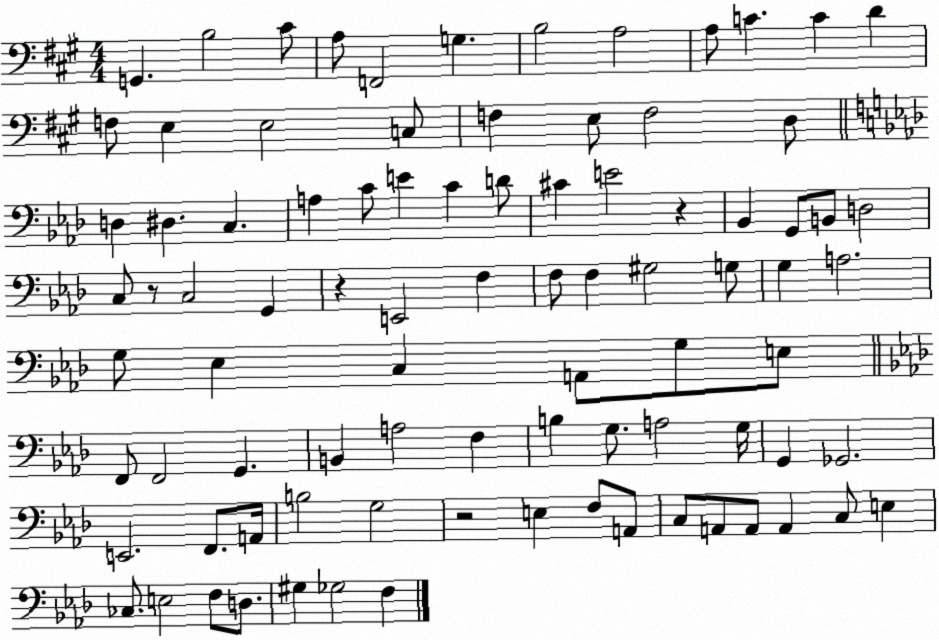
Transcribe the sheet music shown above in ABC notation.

X:1
T:
M:4/4
L:1/8
K:A clef=bass
=G,,3 B,4 C | A, =F,,4 =G,3 | B,4 A,4 | A, =C3 =C2 D2 |
=F, E,2 E,4 =C, | =F,2 E, =F,4 D, ||
K:Fm clef=bass
=D,2 ^D,3 C,3 | =A,2 C =E2 C2 =D | ^C2 =E4 z2 | B,,2 G,, =B,, =D,4 |
C, z C,4 G,,2 | z2 =E,,4 F,2 | F, F,2 ^G,4 =G, | G,2 =A,6 |
G, E,2 C,2 =A,, G, =E, ||
K:Fm clef=bass
F,, F,,4 G,,3 | =B,,2 =A,4 F,2 | =B,2 G,3/2 =A,4 G,/2 | G,,2 _G,,6 |
=E,,6 F,,3/2 =A,,/2 | =B,4 G,4 | z4 =E,2 F, =A,, | C, =A,, =A,, =A,,2 C, =E,2 |
_C,3/2 =E,4 F, =D,3/2 | ^G,2 _G,4 F,2 |]